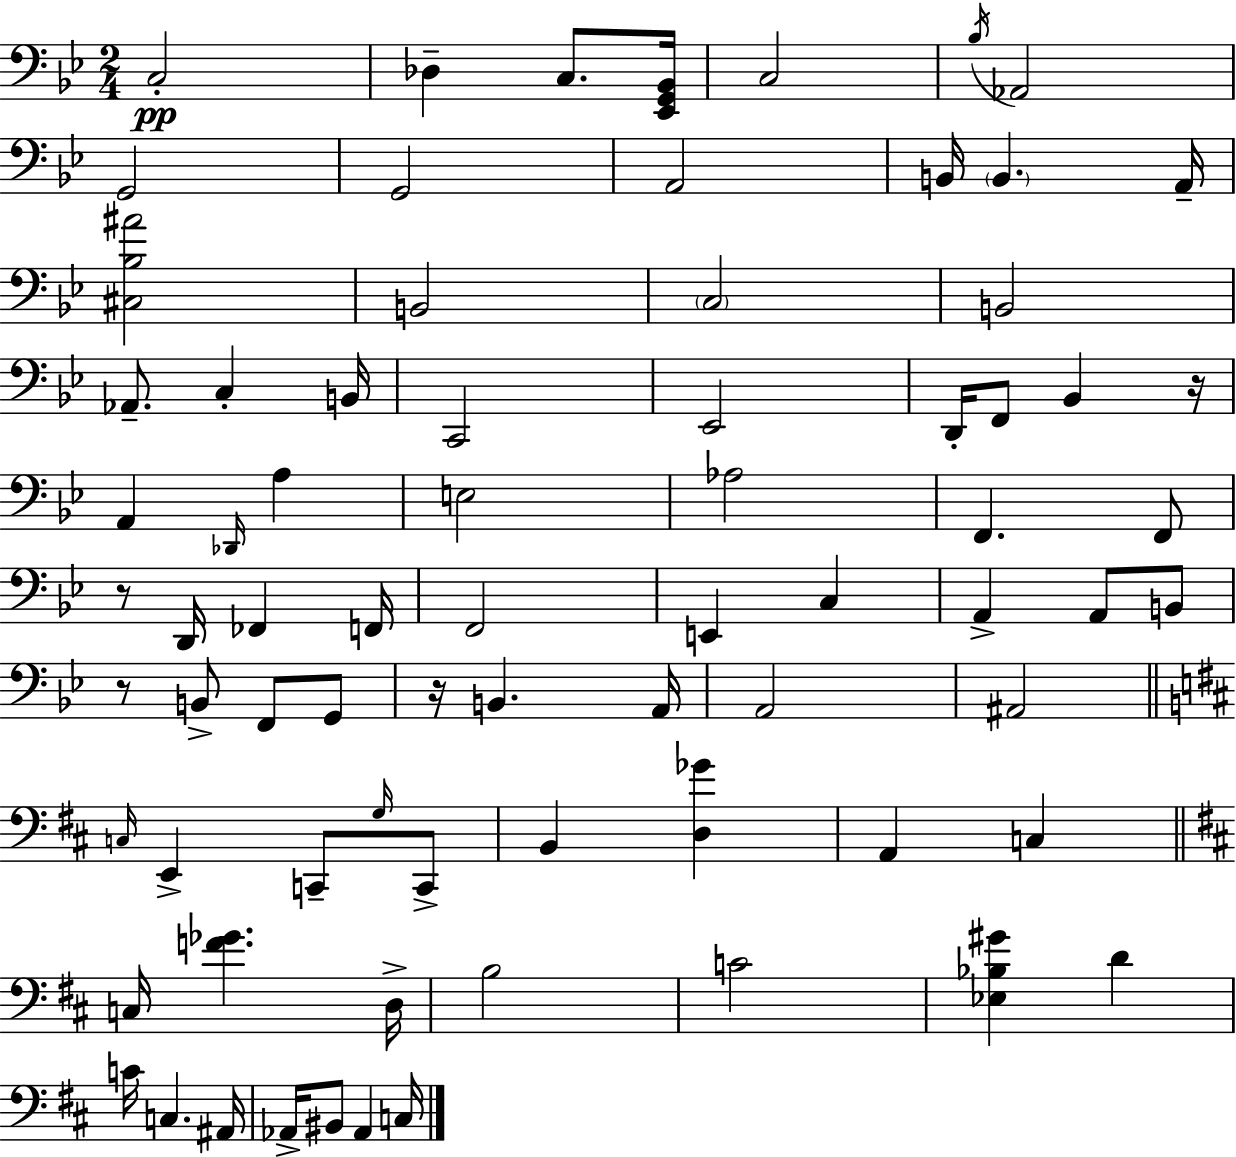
{
  \clef bass
  \numericTimeSignature
  \time 2/4
  \key g \minor
  c2-.\pp | des4-- c8. <ees, g, bes,>16 | c2 | \acciaccatura { bes16 } aes,2 | \break g,2 | g,2 | a,2 | b,16 \parenthesize b,4. a,16-- | \break <cis bes ais'>2 | b,2 | \parenthesize c2 | b,2 | \break aes,8.-- c4-. b,16 | c,2 | ees,2 | d,16-. f,8 bes,4 r16 | \break a,4 \grace { des,16 } a4 | e2 | aes2 | f,4. f,8 | \break r8 d,16 fes,4 f,16 | f,2 | e,4 c4 | a,4-> a,8 b,8 | \break r8 b,8-> f,8 g,8 | r16 b,4. a,16 | a,2 | ais,2 | \break \bar "||" \break \key d \major \grace { c16 } e,4-> c,8-- \grace { g16 } c,8-> | b,4 <d ges'>4 | a,4 c4 | \bar "||" \break \key d \major c16 <f' ges'>4. d16-> | b2 | c'2 | <ees bes gis'>4 d'4 | \break c'16 c4. ais,16 | aes,16-> bis,8 aes,4 c16 | \bar "|."
}